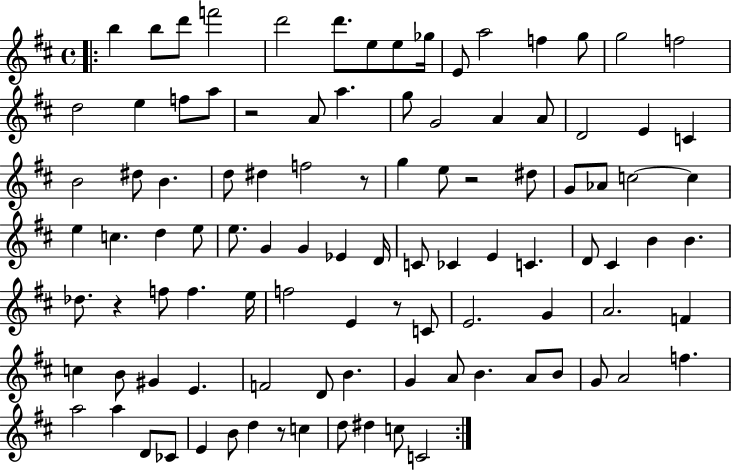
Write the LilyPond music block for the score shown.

{
  \clef treble
  \time 4/4
  \defaultTimeSignature
  \key d \major
  \repeat volta 2 { \bar ".|:" b''4 b''8 d'''8 f'''2 | d'''2 d'''8. e''8 e''8 ges''16 | e'8 a''2 f''4 g''8 | g''2 f''2 | \break d''2 e''4 f''8 a''8 | r2 a'8 a''4. | g''8 g'2 a'4 a'8 | d'2 e'4 c'4 | \break b'2 dis''8 b'4. | d''8 dis''4 f''2 r8 | g''4 e''8 r2 dis''8 | g'8 aes'8 c''2~ c''4 | \break e''4 c''4. d''4 e''8 | e''8. g'4 g'4 ees'4 d'16 | c'8 ces'4 e'4 c'4. | d'8 cis'4 b'4 b'4. | \break des''8. r4 f''8 f''4. e''16 | f''2 e'4 r8 c'8 | e'2. g'4 | a'2. f'4 | \break c''4 b'8 gis'4 e'4. | f'2 d'8 b'4. | g'4 a'8 b'4. a'8 b'8 | g'8 a'2 f''4. | \break a''2 a''4 d'8 ces'8 | e'4 b'8 d''4 r8 c''4 | d''8 dis''4 c''8 c'2 | }
}